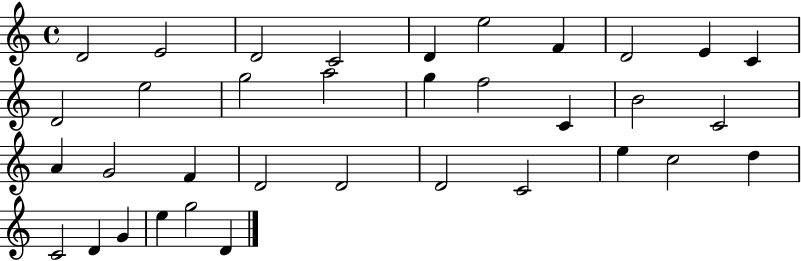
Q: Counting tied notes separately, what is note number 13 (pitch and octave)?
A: G5